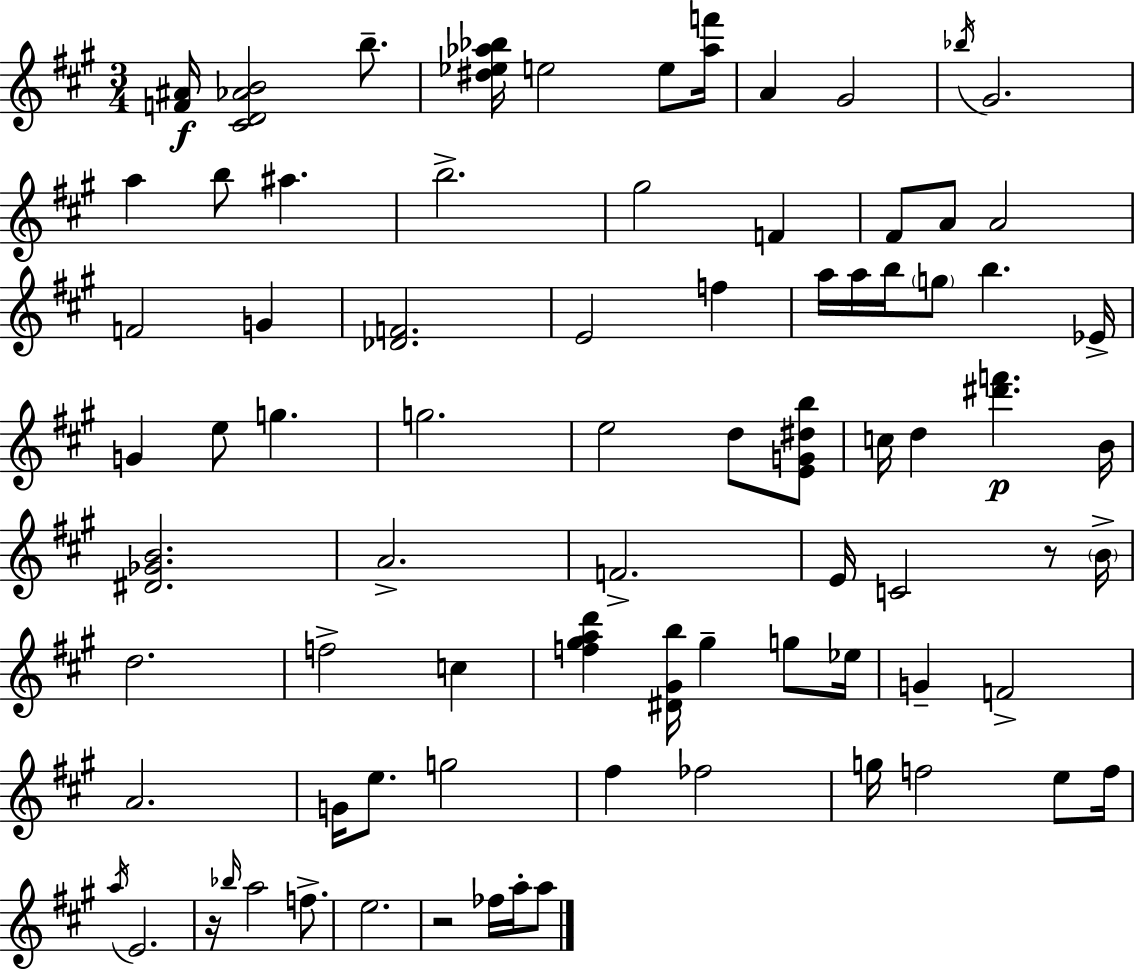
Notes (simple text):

[F4,A#4]/s [C#4,D4,Ab4,B4]/h B5/e. [D#5,Eb5,Ab5,Bb5]/s E5/h E5/e [Ab5,F6]/s A4/q G#4/h {Bb5/s} G#4/h. A5/q B5/e A#5/q. B5/h. G#5/h F4/q F#4/e A4/e A4/h F4/h G4/q [Db4,F4]/h. E4/h F5/q A5/s A5/s B5/s G5/e B5/q. Eb4/s G4/q E5/e G5/q. G5/h. E5/h D5/e [E4,G4,D#5,B5]/e C5/s D5/q [D#6,F6]/q. B4/s [D#4,Gb4,B4]/h. A4/h. F4/h. E4/s C4/h R/e B4/s D5/h. F5/h C5/q [F5,G#5,A5,D6]/q [D#4,G#4,B5]/s G#5/q G5/e Eb5/s G4/q F4/h A4/h. G4/s E5/e. G5/h F#5/q Fb5/h G5/s F5/h E5/e F5/s {A5/s} E4/h. R/s {Bb5/s} A5/h F5/e. E5/h. R/h Fb5/s A5/s A5/e